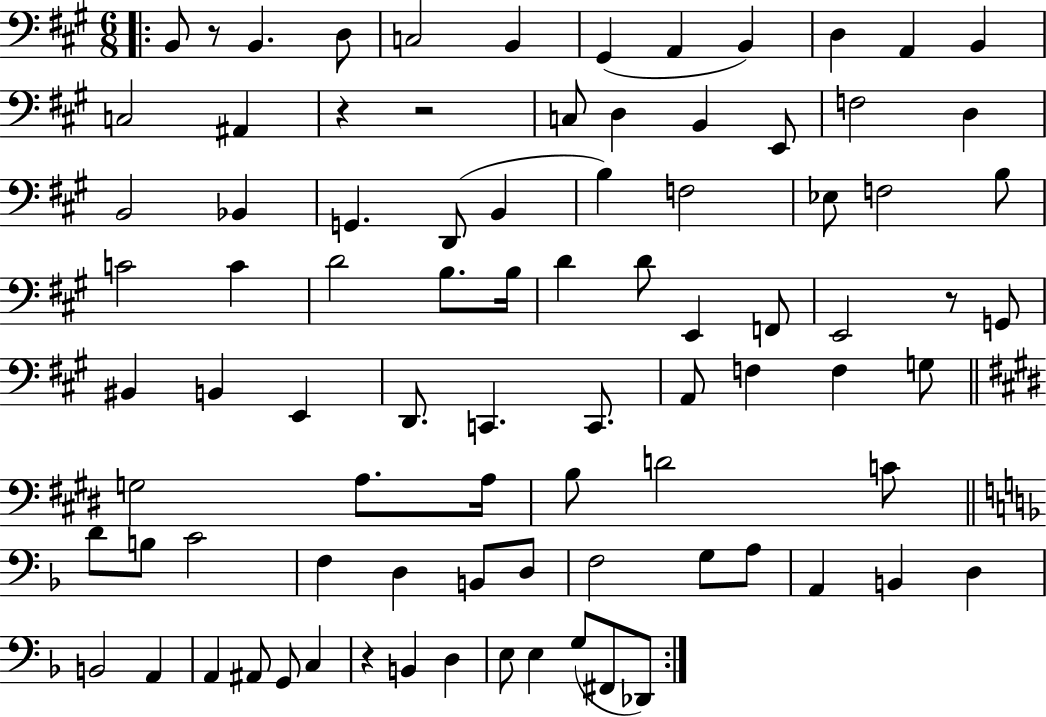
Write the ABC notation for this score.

X:1
T:
M:6/8
L:1/8
K:A clef=bass
|: B,, z B,,3 D, | =C,4 B,,2 | (G,,2 A,,2 B,,2) | D,2 A,,2 B,,2 |
=C,4 ^A,,2 | z2 z4 | =C, D,2 B,,2 E,, | =F,4 D,2 |
B,,4 _B,,2 | =G,,3 (D,, B,,2 | B,2) =F,4 | _E, =F,4 B, |
=C4 =C2 | D4 B,3/2 B,/2 | D2 D E,,2 =F,, | E,,4 z =G,, |
^B,,2 =B,,2 E,,2 | D,,3/2 =C,,3 =C,,3/2 | A,, =F,2 =F,2 =G, ||
K:E clef=bass
=G,4 A,3/2 A,/2 | B, =D4 =C ||
K:F clef=bass
D =B, C4 | F,2 D,2 =B,, D, | F,4 G, A, | A,,2 =B,,2 D,2 |
=B,,4 A,,2 | A,,2 ^A,, G,, C,2 | z2 =B,,2 D,2 | E, E,2 (G, ^F,, _D,,) :|